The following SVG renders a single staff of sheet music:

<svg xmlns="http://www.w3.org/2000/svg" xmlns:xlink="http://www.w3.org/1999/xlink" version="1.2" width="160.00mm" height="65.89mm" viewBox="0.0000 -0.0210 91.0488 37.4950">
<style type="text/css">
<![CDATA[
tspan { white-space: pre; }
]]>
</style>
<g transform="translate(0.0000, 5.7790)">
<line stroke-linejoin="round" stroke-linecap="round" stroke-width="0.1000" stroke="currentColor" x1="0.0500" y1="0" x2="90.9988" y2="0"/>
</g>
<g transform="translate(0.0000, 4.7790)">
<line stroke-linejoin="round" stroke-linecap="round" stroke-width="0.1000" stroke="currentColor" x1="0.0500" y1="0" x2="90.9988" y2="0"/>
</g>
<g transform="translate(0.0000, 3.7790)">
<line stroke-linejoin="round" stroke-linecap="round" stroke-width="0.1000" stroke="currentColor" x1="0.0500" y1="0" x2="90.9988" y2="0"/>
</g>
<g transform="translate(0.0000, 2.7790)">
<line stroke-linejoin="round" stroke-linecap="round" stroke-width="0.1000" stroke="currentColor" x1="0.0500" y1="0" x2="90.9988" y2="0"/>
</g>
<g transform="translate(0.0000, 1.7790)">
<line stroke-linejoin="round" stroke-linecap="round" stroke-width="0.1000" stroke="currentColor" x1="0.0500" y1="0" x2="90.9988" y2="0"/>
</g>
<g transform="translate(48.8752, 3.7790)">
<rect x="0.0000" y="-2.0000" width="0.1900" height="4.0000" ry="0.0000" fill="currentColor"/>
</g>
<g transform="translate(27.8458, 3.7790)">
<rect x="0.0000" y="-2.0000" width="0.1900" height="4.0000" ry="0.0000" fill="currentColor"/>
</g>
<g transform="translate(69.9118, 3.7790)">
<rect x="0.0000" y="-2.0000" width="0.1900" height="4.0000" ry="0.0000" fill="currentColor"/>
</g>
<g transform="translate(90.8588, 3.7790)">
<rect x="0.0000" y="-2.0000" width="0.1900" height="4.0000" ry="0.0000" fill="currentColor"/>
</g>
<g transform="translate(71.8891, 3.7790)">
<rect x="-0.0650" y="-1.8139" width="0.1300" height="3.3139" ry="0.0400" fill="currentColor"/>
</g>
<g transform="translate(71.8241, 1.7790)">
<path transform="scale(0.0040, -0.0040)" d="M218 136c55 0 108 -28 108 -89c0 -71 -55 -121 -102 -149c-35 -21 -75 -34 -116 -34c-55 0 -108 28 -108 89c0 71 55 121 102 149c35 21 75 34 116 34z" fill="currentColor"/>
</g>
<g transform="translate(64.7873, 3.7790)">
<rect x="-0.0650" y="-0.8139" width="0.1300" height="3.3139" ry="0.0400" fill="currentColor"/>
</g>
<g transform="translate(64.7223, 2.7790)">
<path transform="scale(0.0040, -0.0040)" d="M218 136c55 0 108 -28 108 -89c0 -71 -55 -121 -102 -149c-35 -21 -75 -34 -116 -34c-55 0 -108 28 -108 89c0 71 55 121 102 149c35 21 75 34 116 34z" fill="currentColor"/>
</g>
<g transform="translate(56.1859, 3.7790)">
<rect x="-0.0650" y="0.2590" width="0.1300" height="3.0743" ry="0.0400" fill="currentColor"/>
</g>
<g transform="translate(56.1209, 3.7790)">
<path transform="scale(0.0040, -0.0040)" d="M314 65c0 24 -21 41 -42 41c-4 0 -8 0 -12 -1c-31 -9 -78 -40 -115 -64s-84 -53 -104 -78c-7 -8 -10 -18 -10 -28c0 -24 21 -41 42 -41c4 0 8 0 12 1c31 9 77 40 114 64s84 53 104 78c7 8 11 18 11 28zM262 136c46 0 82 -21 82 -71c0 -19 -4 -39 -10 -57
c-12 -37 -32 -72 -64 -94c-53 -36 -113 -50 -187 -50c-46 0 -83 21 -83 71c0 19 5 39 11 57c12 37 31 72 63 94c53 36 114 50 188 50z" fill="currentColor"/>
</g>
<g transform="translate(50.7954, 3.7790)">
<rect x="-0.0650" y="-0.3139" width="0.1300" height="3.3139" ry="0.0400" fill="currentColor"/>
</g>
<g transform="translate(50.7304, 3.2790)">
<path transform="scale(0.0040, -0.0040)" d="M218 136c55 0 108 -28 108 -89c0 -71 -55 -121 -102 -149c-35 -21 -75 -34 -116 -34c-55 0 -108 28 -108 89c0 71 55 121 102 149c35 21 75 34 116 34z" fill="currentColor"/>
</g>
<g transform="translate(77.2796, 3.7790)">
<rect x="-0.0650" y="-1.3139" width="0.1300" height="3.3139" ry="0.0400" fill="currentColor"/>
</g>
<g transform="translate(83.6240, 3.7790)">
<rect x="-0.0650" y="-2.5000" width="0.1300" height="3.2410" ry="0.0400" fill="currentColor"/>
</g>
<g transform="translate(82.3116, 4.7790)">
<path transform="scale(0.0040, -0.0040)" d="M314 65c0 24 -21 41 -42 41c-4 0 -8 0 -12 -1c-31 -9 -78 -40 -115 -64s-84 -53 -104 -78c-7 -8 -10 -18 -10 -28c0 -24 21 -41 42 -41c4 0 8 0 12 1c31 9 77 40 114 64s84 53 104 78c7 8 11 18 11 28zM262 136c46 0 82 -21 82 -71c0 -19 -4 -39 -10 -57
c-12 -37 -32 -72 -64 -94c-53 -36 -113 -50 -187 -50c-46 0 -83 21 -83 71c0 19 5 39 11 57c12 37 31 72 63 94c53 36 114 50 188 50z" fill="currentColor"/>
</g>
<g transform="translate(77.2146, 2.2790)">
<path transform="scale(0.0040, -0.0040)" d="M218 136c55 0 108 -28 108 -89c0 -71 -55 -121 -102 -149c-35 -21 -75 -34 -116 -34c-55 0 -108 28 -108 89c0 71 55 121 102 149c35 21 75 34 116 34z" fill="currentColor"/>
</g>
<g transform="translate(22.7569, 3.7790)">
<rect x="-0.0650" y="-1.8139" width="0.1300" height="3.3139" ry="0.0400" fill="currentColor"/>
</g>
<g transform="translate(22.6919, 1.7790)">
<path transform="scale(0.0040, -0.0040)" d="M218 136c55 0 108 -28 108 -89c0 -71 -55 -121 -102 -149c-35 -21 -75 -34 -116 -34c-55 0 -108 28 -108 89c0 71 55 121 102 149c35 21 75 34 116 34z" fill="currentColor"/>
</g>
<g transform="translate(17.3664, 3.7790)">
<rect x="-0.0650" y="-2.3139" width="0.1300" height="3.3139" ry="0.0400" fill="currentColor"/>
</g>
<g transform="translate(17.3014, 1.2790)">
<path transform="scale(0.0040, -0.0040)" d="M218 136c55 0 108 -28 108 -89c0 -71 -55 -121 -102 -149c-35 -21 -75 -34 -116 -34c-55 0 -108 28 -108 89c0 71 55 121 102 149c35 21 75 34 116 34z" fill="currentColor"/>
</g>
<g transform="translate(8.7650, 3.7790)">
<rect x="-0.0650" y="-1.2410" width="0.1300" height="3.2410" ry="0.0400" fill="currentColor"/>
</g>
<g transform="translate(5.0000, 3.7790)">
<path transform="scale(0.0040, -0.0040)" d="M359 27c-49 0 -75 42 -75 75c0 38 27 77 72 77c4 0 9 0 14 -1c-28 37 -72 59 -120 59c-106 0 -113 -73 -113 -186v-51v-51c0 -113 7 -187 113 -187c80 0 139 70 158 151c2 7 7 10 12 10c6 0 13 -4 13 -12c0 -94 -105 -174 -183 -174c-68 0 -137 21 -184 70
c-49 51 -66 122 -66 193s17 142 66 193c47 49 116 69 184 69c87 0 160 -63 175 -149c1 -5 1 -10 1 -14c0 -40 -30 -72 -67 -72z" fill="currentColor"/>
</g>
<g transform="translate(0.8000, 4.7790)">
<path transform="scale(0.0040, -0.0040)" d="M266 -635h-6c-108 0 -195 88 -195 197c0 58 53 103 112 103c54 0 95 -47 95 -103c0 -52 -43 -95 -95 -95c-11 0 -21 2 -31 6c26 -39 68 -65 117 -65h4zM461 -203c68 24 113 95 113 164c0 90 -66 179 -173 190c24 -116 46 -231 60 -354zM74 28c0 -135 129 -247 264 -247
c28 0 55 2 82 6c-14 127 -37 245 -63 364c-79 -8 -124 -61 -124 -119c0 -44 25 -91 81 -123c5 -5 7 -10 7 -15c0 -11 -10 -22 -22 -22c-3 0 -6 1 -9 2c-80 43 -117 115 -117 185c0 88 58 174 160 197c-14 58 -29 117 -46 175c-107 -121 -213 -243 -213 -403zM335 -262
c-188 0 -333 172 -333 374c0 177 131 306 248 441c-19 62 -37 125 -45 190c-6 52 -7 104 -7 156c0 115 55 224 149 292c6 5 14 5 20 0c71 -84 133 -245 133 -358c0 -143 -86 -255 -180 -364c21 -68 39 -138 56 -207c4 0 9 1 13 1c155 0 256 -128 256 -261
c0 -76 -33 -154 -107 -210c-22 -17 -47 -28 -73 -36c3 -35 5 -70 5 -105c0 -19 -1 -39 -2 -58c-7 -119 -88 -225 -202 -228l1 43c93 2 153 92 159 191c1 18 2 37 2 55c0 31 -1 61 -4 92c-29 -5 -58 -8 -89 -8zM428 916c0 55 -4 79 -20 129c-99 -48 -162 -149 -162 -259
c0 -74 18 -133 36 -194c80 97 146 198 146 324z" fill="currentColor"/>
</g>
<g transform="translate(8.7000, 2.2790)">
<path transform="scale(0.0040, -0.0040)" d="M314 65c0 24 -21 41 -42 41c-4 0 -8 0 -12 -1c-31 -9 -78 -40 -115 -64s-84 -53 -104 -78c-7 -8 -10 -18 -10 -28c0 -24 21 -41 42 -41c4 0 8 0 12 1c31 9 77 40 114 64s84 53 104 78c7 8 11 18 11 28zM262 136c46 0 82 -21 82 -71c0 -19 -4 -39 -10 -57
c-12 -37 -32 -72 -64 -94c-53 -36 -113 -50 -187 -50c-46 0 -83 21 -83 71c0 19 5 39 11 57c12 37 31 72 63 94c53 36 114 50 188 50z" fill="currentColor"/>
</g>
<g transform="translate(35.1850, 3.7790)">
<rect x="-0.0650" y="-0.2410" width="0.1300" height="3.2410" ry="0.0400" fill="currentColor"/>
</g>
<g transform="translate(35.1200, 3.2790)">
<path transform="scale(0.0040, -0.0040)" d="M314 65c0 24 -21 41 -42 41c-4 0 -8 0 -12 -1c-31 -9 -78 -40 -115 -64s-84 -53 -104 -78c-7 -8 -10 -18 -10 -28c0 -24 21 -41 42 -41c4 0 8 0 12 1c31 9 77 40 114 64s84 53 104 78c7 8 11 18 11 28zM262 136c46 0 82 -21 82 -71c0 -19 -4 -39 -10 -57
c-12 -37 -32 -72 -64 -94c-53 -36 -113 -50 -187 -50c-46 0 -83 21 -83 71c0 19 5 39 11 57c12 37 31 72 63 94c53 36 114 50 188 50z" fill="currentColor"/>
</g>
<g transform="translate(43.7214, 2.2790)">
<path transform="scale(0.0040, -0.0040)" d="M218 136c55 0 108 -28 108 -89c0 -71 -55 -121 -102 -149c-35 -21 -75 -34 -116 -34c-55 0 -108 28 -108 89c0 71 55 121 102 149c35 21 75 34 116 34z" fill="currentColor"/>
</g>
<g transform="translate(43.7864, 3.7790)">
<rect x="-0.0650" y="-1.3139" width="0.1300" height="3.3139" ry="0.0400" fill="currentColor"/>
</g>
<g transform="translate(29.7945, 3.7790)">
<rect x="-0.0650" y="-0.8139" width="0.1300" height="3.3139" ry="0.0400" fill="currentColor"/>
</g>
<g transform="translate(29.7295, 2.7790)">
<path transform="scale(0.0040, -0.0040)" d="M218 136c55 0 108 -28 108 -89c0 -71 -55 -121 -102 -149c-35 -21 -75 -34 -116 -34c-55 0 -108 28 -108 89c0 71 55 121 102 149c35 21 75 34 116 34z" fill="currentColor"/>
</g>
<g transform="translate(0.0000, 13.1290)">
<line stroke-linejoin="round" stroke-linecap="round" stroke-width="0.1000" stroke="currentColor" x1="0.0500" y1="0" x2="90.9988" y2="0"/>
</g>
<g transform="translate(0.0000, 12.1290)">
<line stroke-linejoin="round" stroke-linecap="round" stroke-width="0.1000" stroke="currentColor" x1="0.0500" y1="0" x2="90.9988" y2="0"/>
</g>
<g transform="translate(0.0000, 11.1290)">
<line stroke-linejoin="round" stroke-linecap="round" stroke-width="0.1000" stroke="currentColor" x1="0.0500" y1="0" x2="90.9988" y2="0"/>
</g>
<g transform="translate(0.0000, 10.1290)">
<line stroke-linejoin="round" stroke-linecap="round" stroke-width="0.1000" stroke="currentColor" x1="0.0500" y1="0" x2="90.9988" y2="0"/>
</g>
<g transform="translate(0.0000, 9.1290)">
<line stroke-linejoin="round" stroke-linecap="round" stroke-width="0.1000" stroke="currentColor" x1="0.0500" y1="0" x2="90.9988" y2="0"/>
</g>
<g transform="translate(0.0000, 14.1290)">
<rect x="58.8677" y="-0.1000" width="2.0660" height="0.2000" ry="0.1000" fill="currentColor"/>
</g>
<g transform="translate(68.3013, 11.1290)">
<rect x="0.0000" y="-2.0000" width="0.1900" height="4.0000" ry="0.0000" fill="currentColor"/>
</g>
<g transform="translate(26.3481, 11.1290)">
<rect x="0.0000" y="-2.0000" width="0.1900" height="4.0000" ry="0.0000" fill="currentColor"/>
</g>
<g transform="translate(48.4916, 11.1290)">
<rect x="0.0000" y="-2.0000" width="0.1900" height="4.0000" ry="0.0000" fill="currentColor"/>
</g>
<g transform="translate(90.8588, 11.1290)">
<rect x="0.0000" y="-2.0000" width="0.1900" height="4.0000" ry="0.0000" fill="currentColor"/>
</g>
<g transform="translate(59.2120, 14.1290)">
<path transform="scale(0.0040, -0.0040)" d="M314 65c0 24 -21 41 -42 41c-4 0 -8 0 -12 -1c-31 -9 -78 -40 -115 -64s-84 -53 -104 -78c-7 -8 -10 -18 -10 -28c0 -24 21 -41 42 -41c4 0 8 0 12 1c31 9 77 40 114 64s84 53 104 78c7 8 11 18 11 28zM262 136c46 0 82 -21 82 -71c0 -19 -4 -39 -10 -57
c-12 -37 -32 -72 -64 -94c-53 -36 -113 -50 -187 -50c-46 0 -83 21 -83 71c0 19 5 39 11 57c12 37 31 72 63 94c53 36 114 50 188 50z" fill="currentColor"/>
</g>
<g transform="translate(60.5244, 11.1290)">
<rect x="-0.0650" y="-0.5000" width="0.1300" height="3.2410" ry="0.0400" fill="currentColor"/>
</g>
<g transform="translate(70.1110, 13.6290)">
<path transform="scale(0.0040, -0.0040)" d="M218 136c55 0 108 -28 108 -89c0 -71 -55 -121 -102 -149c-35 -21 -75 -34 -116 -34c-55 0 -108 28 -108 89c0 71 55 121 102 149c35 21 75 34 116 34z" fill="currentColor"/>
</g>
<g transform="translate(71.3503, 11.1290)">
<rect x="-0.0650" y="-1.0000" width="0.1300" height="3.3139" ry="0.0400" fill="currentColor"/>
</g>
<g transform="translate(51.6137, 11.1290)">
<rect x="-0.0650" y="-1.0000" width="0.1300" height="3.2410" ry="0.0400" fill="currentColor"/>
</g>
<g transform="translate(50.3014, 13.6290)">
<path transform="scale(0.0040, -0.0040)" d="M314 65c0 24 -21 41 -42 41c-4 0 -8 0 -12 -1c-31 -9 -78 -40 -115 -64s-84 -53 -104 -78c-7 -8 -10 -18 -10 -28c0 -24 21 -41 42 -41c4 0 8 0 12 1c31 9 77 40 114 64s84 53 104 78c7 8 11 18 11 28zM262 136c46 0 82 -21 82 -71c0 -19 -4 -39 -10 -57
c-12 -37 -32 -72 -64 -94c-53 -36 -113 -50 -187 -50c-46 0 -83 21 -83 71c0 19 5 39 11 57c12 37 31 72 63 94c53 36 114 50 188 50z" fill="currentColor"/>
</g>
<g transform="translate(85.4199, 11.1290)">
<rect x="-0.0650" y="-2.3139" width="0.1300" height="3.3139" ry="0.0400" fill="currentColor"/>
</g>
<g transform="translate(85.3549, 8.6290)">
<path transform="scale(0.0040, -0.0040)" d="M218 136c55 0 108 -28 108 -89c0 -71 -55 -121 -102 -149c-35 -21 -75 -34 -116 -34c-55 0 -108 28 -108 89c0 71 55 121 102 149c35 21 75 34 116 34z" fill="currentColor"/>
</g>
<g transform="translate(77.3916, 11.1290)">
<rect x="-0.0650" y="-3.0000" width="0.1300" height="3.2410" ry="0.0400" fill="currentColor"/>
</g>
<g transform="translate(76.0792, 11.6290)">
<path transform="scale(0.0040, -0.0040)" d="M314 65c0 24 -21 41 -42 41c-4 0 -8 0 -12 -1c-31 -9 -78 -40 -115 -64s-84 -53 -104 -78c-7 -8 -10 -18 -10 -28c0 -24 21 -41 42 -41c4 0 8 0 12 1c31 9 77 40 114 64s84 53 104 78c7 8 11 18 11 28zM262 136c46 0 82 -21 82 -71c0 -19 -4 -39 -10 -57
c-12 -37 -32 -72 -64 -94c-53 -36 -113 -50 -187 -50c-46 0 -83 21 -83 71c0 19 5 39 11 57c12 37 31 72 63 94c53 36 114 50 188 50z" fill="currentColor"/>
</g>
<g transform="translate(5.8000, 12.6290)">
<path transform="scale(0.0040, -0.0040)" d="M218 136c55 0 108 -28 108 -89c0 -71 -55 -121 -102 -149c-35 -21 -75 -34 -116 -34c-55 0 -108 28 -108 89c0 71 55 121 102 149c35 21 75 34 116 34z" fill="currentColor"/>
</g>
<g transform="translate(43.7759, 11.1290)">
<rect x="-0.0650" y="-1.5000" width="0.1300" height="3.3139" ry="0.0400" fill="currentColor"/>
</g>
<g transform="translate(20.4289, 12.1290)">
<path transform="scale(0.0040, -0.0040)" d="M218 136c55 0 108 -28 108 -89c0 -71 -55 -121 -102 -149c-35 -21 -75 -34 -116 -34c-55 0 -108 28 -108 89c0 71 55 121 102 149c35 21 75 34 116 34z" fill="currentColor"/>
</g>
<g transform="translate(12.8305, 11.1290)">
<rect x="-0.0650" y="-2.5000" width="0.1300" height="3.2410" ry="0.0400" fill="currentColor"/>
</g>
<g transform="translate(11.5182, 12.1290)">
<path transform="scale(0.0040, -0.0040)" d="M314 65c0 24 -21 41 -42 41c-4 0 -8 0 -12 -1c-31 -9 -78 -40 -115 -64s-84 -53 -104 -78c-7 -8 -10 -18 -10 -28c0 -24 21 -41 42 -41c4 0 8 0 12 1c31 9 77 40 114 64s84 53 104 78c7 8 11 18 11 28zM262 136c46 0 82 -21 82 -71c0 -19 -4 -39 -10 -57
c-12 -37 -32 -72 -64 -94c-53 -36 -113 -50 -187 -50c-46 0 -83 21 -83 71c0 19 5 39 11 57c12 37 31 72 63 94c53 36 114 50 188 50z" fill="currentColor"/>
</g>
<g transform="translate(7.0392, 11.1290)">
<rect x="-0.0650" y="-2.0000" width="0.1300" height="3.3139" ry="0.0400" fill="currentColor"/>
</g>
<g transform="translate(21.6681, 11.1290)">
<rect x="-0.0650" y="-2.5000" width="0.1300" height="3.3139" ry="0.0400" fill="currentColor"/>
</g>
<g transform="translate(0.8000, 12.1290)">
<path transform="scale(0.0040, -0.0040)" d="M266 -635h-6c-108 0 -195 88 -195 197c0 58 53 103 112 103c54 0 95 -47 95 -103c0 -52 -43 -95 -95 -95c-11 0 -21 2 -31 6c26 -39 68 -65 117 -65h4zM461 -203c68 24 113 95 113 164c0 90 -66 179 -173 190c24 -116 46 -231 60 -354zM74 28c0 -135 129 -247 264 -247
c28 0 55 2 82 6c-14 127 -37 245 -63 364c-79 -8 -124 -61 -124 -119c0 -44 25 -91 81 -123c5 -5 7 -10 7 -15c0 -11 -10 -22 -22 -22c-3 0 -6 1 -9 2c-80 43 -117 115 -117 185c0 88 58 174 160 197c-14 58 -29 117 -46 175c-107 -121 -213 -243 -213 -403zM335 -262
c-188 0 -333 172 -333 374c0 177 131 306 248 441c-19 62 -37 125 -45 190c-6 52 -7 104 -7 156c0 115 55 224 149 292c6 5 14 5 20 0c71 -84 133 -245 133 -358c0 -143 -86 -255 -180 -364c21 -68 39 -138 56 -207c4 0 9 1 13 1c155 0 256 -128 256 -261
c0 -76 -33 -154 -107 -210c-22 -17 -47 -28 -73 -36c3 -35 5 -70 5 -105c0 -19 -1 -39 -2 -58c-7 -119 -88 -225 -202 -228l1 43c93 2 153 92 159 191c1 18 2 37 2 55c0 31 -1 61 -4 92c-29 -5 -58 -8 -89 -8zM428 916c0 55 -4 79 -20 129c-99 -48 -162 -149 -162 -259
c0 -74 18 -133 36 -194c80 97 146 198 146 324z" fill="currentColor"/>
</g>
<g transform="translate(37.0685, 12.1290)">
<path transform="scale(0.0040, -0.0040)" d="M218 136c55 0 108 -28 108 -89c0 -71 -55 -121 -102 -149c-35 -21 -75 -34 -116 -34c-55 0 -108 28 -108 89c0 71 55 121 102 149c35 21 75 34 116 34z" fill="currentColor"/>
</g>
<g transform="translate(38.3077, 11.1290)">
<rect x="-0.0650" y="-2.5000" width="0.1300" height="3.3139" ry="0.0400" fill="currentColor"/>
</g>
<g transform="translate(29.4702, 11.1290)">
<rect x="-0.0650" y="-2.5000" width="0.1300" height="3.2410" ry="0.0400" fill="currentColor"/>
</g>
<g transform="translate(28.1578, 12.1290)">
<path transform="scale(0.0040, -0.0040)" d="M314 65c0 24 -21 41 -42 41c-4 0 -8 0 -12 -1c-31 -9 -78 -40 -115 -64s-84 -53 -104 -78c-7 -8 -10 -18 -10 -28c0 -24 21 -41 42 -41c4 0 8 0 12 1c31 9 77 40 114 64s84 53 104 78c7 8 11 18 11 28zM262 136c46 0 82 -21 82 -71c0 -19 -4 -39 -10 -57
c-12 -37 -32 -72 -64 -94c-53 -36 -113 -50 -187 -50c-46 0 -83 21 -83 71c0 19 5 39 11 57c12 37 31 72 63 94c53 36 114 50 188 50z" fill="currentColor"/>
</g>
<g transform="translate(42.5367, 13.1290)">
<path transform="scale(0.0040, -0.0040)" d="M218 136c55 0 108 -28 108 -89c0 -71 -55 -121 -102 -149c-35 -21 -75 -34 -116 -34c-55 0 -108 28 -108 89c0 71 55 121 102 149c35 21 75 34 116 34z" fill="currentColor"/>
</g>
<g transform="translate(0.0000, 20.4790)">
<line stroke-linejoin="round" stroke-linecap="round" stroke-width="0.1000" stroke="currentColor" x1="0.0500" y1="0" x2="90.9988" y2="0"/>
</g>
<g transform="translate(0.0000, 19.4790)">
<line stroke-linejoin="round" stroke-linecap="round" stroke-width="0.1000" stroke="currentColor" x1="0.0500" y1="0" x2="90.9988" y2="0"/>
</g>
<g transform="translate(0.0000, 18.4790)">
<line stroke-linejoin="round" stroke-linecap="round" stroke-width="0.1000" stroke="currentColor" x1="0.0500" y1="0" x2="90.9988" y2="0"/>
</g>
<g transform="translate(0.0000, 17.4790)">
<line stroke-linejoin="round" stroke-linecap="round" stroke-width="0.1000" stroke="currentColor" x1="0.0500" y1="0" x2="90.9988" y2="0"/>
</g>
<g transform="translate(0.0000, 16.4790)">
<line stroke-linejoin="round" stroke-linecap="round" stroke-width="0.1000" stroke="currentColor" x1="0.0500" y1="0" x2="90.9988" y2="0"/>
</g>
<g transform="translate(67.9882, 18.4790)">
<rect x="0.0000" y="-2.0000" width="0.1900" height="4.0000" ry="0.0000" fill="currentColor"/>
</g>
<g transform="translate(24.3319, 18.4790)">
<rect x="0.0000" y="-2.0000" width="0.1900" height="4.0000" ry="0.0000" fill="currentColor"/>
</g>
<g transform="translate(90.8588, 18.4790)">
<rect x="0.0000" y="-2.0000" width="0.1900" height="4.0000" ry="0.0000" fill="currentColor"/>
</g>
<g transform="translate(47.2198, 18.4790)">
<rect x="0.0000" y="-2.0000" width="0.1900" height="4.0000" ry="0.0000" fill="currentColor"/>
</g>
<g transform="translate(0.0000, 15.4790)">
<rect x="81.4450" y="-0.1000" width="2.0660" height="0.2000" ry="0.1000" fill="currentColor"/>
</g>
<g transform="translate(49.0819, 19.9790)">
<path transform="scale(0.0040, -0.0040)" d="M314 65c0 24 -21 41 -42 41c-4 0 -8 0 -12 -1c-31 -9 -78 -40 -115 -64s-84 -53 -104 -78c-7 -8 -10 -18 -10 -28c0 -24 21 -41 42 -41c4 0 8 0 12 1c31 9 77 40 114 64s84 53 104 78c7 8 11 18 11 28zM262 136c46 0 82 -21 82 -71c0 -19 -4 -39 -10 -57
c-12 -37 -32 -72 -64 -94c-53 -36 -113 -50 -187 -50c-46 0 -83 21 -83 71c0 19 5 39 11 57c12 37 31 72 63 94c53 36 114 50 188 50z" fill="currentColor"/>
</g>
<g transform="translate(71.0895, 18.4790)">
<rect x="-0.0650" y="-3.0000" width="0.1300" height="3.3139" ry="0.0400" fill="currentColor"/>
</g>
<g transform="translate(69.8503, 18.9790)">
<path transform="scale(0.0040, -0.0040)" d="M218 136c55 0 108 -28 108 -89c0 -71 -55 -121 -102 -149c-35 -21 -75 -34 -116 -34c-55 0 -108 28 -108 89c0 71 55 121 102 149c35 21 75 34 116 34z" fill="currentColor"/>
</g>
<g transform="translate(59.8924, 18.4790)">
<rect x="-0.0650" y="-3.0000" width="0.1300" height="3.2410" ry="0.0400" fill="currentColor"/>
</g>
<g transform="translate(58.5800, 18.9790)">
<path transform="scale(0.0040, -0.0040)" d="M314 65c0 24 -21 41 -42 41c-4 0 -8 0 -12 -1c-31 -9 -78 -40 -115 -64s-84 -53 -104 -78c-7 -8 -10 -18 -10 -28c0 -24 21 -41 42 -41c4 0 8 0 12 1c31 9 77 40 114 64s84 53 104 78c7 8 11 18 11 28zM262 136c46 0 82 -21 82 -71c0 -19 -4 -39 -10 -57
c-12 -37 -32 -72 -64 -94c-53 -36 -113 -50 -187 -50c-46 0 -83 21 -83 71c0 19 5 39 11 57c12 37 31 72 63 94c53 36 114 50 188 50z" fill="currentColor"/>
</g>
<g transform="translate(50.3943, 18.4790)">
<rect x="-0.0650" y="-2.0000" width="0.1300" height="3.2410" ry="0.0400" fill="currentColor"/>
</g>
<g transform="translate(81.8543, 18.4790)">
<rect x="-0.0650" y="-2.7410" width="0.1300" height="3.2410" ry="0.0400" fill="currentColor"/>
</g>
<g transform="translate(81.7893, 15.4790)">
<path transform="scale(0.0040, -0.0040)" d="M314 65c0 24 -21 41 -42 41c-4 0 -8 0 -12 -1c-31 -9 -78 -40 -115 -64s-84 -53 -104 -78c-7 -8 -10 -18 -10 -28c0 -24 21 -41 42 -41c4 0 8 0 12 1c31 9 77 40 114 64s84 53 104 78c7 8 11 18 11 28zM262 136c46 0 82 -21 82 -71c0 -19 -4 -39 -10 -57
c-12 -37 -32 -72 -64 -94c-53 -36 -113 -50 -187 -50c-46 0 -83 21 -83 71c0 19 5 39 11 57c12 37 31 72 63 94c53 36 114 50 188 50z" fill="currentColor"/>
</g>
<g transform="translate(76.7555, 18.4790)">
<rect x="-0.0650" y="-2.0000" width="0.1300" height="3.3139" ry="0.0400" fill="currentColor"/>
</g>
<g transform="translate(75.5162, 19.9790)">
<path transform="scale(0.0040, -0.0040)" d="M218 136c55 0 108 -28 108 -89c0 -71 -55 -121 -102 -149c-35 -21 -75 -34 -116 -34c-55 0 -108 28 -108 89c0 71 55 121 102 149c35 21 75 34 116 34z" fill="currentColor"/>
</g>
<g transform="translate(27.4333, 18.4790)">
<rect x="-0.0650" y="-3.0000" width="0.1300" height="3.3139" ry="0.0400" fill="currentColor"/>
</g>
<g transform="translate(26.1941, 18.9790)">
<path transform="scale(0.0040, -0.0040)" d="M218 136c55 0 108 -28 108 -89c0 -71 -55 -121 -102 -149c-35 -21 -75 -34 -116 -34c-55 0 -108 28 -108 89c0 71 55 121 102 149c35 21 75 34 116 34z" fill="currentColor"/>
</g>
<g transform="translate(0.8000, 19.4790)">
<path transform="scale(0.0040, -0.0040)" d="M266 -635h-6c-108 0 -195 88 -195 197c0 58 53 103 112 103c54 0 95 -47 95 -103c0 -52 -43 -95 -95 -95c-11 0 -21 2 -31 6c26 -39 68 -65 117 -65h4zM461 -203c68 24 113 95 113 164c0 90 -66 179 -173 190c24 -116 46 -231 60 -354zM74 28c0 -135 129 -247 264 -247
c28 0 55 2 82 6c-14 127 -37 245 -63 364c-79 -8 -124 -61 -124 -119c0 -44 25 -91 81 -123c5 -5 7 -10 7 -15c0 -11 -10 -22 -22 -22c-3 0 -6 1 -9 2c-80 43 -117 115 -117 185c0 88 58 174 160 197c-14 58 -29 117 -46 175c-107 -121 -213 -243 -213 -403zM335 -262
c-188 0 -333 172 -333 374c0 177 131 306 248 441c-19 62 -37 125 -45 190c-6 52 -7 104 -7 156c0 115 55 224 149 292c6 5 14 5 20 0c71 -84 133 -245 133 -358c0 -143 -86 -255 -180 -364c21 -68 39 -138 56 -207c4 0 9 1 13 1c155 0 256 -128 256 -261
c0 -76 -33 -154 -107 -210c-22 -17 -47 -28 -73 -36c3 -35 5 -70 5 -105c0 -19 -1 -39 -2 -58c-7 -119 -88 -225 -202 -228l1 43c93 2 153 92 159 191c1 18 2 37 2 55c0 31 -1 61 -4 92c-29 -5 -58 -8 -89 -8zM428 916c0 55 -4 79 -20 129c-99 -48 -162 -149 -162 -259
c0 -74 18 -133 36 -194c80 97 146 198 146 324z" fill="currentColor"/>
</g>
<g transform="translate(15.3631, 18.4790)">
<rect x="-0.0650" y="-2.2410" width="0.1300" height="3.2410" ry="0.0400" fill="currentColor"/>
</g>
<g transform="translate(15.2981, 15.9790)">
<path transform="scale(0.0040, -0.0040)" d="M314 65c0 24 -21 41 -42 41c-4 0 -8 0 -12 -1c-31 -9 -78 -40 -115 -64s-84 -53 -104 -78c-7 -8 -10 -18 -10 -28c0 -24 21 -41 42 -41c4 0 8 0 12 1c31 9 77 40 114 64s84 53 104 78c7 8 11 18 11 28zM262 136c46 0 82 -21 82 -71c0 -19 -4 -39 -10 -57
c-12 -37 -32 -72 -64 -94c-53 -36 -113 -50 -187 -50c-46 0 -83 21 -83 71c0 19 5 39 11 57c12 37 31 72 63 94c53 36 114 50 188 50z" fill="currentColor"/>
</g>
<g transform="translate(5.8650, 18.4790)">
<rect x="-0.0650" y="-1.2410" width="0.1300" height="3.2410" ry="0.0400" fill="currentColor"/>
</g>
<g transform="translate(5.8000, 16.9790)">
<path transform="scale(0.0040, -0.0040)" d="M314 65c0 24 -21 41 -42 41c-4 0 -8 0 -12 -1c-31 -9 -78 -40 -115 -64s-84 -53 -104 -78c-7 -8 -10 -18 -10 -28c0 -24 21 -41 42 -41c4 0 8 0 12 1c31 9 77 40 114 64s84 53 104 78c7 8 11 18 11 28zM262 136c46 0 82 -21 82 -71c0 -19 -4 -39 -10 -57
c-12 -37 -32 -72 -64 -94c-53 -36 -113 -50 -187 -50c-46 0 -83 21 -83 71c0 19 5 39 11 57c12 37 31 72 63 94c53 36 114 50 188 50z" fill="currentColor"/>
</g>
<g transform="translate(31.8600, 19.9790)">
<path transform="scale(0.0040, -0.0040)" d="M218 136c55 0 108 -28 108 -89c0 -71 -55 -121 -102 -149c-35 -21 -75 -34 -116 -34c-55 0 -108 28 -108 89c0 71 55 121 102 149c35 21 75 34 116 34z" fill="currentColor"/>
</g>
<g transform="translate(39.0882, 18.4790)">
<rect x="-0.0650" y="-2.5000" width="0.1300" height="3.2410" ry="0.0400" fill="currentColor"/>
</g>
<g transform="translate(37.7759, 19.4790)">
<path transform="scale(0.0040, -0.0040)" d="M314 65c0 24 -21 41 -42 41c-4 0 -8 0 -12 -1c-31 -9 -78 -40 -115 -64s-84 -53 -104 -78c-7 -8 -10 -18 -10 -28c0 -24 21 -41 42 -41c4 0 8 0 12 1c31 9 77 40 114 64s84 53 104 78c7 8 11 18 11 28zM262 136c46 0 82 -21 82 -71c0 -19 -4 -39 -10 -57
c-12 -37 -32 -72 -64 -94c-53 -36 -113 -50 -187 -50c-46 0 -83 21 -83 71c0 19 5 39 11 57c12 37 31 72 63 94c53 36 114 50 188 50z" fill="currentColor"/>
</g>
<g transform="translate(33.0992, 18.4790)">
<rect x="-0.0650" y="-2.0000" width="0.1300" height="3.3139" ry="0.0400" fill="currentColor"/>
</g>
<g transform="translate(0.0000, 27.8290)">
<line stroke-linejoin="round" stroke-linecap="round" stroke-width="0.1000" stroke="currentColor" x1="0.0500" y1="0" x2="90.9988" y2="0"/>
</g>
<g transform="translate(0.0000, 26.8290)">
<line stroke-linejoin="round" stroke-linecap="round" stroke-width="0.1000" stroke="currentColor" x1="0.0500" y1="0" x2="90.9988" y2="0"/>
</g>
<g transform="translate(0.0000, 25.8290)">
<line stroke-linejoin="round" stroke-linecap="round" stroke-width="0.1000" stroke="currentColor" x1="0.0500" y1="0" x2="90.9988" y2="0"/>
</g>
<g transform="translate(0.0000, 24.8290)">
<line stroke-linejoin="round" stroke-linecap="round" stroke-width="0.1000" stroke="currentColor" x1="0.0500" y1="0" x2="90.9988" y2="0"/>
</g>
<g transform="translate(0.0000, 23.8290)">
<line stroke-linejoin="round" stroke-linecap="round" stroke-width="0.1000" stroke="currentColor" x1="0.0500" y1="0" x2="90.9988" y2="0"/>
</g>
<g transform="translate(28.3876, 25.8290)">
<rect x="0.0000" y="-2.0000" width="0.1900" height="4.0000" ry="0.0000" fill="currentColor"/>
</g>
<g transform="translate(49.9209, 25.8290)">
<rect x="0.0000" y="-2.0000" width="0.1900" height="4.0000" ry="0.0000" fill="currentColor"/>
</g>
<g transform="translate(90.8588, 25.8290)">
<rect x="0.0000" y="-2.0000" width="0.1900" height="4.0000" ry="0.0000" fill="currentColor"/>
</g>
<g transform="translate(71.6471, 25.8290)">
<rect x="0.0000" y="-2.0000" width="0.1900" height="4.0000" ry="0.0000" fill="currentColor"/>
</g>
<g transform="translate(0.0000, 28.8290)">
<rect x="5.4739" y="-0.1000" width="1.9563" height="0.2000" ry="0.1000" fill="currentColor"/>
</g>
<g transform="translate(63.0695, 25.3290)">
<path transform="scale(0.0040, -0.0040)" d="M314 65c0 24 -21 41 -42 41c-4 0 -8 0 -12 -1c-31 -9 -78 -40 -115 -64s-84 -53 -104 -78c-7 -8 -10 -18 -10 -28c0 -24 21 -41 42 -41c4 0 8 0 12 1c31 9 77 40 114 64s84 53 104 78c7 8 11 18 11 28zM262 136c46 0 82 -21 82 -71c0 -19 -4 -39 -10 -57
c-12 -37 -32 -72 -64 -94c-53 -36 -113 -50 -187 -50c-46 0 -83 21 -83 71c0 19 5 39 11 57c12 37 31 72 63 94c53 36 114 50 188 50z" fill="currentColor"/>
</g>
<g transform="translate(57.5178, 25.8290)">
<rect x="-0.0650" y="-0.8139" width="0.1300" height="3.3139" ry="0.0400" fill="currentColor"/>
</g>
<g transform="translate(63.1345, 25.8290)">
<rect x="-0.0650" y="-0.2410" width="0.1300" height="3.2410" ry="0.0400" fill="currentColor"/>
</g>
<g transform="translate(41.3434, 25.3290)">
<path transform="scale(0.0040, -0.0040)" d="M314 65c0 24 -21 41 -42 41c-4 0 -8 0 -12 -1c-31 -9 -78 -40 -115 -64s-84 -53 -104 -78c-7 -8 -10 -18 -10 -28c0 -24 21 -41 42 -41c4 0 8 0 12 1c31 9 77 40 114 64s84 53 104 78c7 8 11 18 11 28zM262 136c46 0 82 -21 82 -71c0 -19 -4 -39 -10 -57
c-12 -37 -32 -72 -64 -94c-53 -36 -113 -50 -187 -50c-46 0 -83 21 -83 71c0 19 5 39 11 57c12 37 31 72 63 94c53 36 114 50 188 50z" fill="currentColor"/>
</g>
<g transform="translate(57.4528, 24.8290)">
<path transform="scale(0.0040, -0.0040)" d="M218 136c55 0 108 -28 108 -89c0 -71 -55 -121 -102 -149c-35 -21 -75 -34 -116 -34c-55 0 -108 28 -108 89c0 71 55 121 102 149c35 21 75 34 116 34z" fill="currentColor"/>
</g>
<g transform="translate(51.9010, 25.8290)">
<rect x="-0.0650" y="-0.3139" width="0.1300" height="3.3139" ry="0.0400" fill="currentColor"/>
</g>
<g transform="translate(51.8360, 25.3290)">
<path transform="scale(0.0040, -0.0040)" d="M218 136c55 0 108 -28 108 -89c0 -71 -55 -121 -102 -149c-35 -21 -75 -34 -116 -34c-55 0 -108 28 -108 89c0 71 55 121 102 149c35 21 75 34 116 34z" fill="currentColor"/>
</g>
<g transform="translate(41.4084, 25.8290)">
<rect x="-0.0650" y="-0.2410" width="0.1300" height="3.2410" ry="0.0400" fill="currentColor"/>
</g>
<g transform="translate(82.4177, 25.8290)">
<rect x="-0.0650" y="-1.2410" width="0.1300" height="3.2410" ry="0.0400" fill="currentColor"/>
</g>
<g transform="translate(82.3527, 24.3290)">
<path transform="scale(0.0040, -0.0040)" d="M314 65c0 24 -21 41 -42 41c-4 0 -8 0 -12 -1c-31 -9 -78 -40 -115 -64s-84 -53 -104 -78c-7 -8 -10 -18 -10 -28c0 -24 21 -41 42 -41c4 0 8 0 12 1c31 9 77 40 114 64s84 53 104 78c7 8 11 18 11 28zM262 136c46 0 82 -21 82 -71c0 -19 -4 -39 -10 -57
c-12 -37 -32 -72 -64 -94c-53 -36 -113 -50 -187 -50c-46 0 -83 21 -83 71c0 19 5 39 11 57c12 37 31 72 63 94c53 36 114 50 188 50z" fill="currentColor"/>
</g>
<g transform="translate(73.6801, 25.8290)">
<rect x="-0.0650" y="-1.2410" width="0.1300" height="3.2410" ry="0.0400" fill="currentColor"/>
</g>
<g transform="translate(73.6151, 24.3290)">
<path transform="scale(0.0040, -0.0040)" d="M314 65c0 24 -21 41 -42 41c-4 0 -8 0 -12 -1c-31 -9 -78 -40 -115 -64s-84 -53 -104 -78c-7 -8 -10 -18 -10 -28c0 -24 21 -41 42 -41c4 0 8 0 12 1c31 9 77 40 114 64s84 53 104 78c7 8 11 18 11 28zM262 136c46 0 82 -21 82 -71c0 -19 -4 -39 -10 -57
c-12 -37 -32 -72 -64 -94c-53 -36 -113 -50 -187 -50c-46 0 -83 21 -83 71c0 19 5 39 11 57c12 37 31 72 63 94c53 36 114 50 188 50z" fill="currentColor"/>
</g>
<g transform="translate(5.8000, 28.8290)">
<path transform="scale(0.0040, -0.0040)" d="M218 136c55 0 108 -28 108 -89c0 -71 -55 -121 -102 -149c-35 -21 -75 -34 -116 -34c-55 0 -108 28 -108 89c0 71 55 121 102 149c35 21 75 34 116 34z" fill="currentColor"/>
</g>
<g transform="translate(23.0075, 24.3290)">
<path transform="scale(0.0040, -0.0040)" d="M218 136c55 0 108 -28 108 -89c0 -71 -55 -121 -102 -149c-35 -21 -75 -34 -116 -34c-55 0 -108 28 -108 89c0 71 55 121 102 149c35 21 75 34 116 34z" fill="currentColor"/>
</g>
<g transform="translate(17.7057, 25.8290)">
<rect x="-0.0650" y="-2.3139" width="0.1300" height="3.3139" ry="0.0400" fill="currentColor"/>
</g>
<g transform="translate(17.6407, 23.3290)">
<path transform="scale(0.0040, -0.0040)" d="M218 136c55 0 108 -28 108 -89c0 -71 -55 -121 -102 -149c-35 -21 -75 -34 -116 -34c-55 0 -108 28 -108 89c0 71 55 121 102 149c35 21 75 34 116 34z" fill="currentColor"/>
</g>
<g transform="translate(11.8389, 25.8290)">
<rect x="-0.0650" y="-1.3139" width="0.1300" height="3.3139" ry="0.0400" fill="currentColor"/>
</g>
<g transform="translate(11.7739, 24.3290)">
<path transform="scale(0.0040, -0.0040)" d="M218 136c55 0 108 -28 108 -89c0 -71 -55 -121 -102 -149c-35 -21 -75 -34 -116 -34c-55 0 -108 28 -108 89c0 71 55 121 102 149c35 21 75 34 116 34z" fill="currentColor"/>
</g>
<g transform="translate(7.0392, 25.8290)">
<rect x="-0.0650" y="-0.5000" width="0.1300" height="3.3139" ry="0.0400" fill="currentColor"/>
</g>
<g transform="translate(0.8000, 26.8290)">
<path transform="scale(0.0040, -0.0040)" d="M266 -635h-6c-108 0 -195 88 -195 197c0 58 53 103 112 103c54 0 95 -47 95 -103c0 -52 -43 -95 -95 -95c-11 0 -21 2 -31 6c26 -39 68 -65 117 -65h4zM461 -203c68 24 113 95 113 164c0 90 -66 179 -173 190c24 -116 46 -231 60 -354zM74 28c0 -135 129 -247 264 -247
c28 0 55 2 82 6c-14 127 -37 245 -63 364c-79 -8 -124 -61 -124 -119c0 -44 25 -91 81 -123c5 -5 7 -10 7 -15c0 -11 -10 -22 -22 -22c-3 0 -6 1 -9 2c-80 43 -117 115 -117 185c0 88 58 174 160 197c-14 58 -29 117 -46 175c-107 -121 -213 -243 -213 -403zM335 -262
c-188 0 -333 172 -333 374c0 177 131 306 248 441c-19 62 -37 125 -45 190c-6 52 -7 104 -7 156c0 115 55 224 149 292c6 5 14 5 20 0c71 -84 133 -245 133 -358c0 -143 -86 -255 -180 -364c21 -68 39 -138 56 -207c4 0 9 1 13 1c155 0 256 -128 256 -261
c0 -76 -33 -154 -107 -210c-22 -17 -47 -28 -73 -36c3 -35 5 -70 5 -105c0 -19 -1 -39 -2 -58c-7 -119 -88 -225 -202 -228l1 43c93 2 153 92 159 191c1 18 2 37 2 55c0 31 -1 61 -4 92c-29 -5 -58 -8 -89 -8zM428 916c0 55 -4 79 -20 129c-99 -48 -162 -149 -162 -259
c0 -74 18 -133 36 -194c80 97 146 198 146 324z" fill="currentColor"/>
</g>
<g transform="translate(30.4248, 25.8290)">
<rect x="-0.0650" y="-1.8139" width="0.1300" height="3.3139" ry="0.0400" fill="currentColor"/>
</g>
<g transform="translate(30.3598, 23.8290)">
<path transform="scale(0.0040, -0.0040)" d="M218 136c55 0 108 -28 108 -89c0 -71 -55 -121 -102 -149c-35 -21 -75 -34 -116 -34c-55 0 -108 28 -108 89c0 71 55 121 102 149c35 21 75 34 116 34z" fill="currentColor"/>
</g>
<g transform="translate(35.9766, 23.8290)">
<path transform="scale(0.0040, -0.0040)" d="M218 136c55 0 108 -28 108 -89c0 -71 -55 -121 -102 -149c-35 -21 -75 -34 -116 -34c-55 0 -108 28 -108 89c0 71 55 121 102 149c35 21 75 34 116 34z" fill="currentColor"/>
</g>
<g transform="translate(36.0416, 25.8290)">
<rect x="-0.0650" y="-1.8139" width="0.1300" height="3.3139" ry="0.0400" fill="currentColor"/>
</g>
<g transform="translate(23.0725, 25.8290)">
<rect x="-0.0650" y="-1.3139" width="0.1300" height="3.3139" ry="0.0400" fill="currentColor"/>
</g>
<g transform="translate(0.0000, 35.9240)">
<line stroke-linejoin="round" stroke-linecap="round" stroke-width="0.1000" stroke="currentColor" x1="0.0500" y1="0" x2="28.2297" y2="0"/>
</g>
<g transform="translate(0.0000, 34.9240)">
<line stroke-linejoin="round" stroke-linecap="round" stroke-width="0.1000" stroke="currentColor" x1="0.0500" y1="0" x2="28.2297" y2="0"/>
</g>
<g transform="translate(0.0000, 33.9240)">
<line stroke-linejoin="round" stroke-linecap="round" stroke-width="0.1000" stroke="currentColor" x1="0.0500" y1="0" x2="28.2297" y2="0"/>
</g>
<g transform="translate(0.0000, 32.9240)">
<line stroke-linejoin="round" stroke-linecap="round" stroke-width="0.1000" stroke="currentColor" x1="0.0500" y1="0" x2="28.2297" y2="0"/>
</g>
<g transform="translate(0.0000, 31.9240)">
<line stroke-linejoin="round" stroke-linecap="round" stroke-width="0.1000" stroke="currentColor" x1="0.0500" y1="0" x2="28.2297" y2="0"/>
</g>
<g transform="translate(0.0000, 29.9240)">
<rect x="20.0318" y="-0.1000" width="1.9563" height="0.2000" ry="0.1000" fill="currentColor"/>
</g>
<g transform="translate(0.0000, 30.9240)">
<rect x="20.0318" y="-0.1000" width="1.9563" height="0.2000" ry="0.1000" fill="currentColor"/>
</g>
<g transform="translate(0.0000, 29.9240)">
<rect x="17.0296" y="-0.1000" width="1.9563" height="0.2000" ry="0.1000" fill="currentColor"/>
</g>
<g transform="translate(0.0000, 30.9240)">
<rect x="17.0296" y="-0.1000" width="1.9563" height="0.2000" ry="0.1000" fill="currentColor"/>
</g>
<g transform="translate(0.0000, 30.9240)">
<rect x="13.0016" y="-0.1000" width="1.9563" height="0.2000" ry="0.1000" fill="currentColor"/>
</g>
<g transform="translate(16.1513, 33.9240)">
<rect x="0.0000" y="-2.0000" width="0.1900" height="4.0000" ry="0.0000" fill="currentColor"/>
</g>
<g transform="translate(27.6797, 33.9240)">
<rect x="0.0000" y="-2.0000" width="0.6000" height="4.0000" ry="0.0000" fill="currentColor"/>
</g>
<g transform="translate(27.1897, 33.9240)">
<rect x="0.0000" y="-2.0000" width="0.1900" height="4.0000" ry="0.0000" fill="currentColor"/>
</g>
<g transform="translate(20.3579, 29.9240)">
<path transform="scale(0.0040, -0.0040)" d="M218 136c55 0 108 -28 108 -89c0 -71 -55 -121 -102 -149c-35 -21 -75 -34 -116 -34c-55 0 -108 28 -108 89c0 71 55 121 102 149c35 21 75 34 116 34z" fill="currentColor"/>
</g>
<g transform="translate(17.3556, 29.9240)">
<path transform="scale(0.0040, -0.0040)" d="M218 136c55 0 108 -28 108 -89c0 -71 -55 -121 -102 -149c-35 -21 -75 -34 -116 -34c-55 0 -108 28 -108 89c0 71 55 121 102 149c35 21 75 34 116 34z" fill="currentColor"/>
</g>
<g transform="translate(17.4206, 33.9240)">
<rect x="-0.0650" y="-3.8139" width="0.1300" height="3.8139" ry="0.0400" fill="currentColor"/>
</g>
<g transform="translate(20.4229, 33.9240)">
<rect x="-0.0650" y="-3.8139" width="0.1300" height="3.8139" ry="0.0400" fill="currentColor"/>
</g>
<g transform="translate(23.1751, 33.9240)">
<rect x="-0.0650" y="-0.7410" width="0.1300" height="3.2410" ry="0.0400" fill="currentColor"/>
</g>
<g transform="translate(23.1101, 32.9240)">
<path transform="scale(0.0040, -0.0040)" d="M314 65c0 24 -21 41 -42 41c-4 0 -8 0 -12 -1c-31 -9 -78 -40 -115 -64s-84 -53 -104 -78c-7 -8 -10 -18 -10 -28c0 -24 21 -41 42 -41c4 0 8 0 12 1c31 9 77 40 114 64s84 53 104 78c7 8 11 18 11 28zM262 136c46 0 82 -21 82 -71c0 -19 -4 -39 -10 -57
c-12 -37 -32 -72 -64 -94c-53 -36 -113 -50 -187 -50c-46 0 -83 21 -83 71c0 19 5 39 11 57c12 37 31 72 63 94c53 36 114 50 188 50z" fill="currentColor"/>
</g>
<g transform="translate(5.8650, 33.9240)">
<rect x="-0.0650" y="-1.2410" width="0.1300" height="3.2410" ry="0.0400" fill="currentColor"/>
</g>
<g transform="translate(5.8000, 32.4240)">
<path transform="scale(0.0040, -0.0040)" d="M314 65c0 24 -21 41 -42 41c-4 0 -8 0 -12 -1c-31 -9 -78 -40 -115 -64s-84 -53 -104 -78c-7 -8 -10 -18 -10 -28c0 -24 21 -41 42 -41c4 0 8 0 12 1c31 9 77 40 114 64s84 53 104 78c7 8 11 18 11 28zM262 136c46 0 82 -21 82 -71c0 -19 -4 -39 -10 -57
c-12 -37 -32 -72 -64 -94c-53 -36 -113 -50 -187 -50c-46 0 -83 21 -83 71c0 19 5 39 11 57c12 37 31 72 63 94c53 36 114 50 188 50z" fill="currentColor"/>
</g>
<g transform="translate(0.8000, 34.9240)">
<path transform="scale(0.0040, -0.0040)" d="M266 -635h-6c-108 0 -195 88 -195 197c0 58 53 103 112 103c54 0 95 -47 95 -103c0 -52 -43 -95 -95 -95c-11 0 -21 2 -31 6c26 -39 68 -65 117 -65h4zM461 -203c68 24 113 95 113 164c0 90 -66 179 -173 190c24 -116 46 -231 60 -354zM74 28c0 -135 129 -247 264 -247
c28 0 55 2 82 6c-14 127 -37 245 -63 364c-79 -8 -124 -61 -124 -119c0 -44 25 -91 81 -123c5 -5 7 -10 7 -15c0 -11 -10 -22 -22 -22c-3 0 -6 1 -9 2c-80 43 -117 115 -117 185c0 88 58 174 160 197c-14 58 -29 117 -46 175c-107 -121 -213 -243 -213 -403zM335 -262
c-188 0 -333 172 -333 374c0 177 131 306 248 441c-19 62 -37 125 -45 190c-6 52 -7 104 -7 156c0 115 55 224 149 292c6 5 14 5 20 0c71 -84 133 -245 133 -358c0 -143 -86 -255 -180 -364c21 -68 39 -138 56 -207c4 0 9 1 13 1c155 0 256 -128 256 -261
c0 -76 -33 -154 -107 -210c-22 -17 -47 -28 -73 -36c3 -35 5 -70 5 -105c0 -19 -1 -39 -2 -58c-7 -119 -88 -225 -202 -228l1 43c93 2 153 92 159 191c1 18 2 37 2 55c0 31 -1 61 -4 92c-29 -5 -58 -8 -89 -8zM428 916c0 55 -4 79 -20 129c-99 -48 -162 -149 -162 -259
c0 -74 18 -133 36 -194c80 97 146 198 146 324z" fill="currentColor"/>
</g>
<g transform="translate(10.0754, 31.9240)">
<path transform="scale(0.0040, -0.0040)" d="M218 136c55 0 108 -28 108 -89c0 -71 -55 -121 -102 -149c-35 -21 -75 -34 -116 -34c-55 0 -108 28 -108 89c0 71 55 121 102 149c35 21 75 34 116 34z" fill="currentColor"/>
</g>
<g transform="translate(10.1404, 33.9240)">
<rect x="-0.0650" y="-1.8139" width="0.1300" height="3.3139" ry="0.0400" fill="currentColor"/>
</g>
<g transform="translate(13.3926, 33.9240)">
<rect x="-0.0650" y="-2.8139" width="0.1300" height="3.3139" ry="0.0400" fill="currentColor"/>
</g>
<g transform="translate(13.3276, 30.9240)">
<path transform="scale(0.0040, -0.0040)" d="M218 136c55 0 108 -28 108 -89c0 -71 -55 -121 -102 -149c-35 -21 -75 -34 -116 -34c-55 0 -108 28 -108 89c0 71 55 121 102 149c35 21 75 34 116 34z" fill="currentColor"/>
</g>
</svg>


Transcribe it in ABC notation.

X:1
T:
M:C
L:1/8
K:C
e4 g2 f2 | d2 c4 e2 | c2 B4 d2 | f2 e2 G4 |
F2 G4 G2 | G4 G2 E2 | D4 C4 | D2 A4 g2 |
e4 g4 | A2 F2 G4 | F4 A4 | A2 F2 a4 |
C2 e2 g2 e2 | f2 f2 c4 | c2 d2 c4 | e4 e4 |
e4 f2 a2 | c'2 c'2 d4 |]